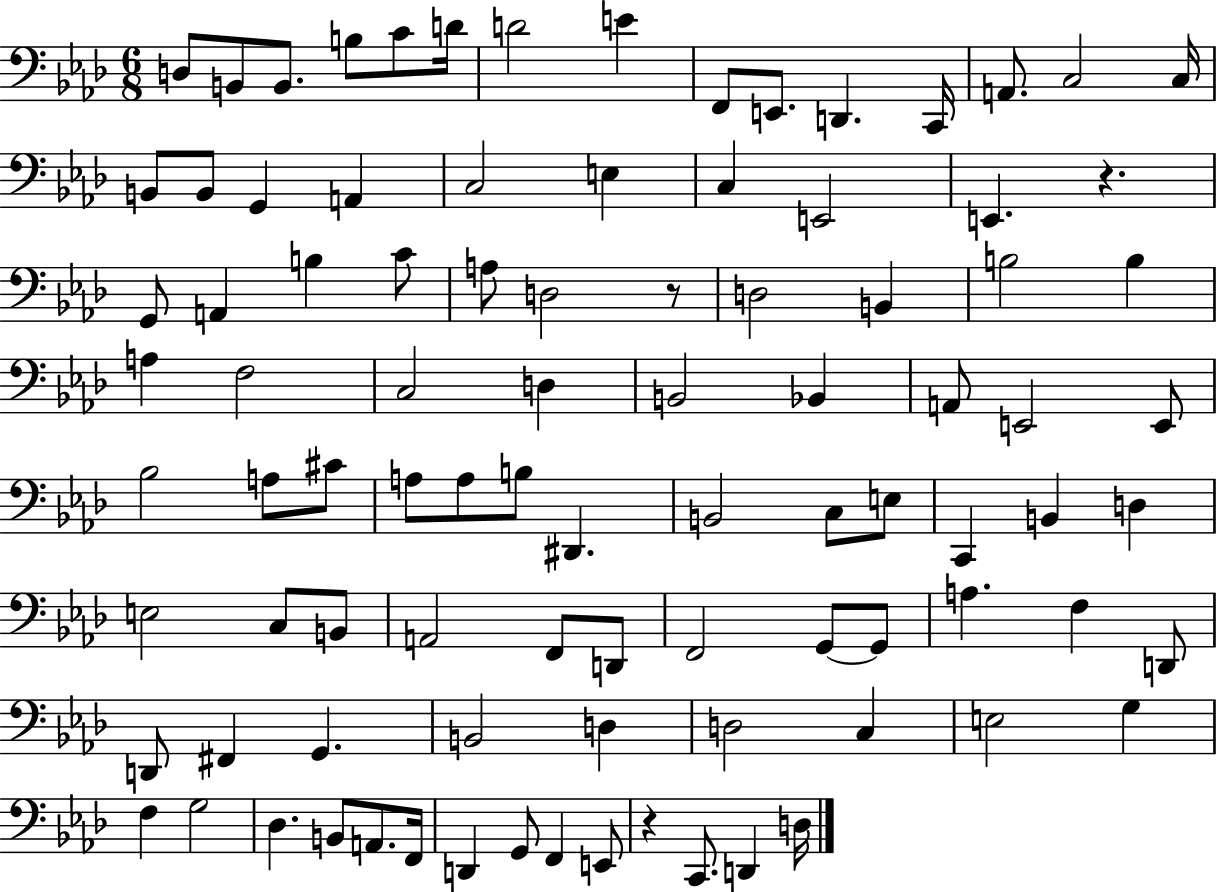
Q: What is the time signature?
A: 6/8